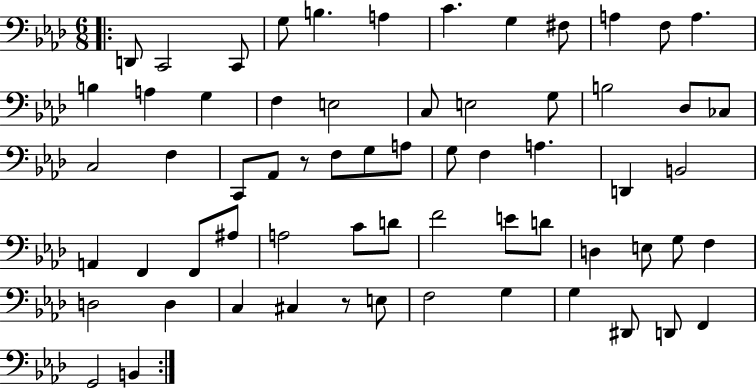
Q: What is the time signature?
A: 6/8